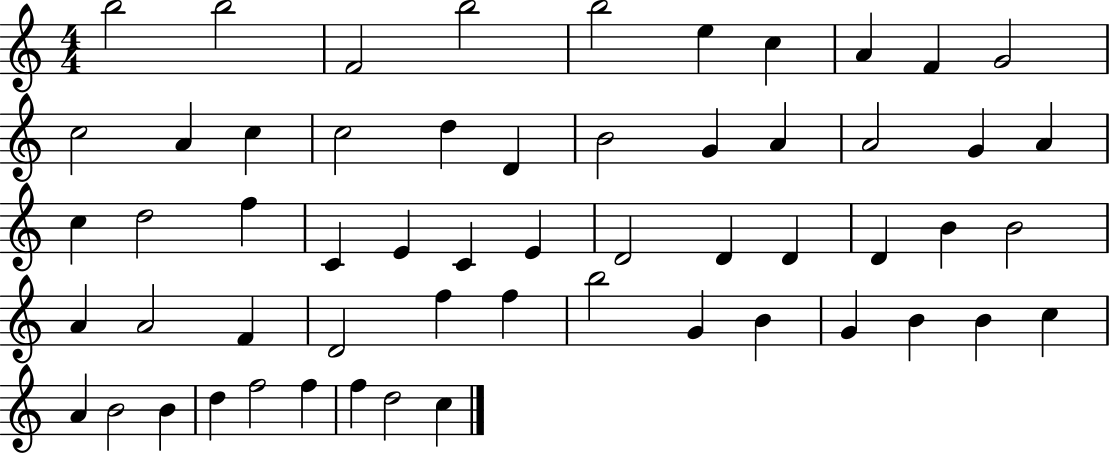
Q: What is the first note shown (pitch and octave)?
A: B5